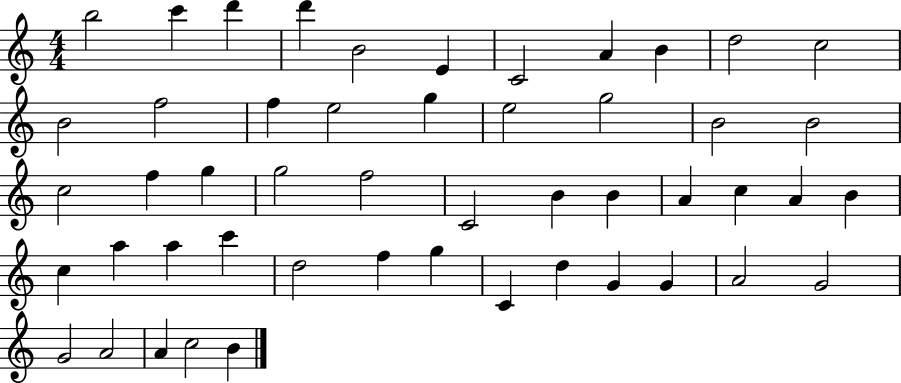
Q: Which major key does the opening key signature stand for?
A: C major